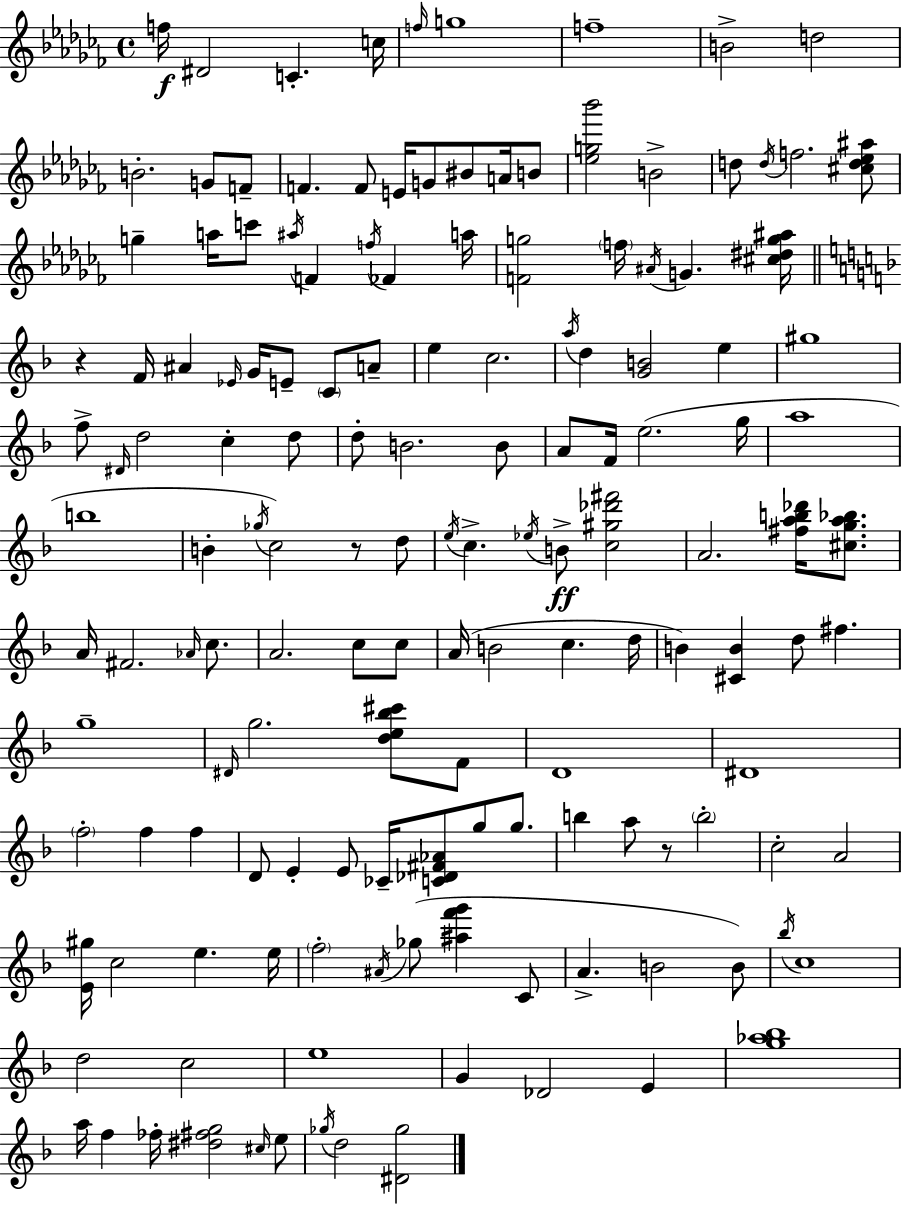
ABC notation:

X:1
T:
M:C
L:1/8
K:Abm
!f!=f/2 ^D4 .=C3 =c/2 | {=f/2} =g8 | !tenuto!=f8 | !accent!=B4 =d4 |
.=B6 =G !tenuto!=F | =F3 =F =E/2 =G ^B =A/2 =B | [e=gb']4 !accent!=B4 | =d {/=d/2} =f6 [^c=de^a] |
!tenuto!=g2 =a/2 =c' {/^a/2} =F2 {/=f/2} _F2 =a/2 | [=F=g]4 =f/2 {/^A/2} =G3 [^c^d=g^a]/2 ||
K:F
z2 F/2 ^A2 {_E/2} G/2 !tenuto!=E C !tenuto!=A | e2 c6 | {/a/2} d2 [G=B]4 e2 | ^g8 |
!accent!f {^D/2} =d4 .c2 =d | .d =B6 =B | A F/2 (e6 g/2 | a8 |
=b8 | .=B2 {/_g/2} c4) z d | {/e/2} !accent!c3 {/_e/2} !ff!!accent!=B [c^g_d'^f']4 | A6 [^fa=b_d']/2 [^cga_b]3/2 |
A/2 ^F6 {_A/2} c3/2 | A6 c c | (A/2 =B4 c3 d/2 | =B2) [^C=B]2 d ^f3 |
!tenuto!g8 | {^D/2} g6 [=deb^c'] F | D8 | ^D8 |
.f4 f2 f2 | D .E2 E !tenuto!_C/2 [=C_D^F_A] g g3/2 | =b2 a z .=b4 | .c4 A4 |
[E^g]/2 c4 e3 e/2 | .f4 {/^A/2} (_g [^af'=g']2 C | !accent!A3 =B4 =B) | {/b/2} c8 |
d4 c4 | e8 | G2 _D4 E2 | [g_ab]8 |
a/2 f2 ._f/2 [^d^fg]4 {^c/2} e | {/_g/2} d4 [^D_g]4 |]